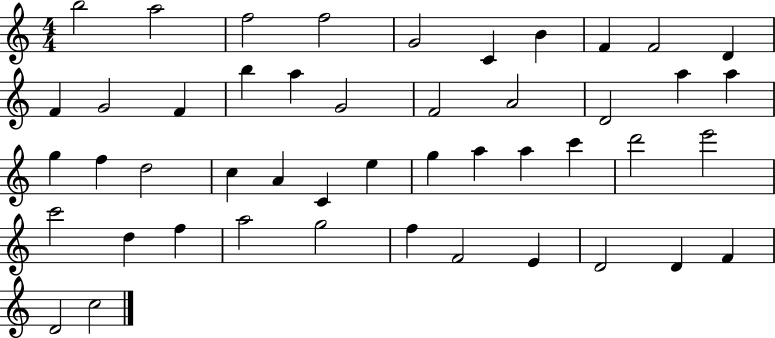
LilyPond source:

{
  \clef treble
  \numericTimeSignature
  \time 4/4
  \key c \major
  b''2 a''2 | f''2 f''2 | g'2 c'4 b'4 | f'4 f'2 d'4 | \break f'4 g'2 f'4 | b''4 a''4 g'2 | f'2 a'2 | d'2 a''4 a''4 | \break g''4 f''4 d''2 | c''4 a'4 c'4 e''4 | g''4 a''4 a''4 c'''4 | d'''2 e'''2 | \break c'''2 d''4 f''4 | a''2 g''2 | f''4 f'2 e'4 | d'2 d'4 f'4 | \break d'2 c''2 | \bar "|."
}